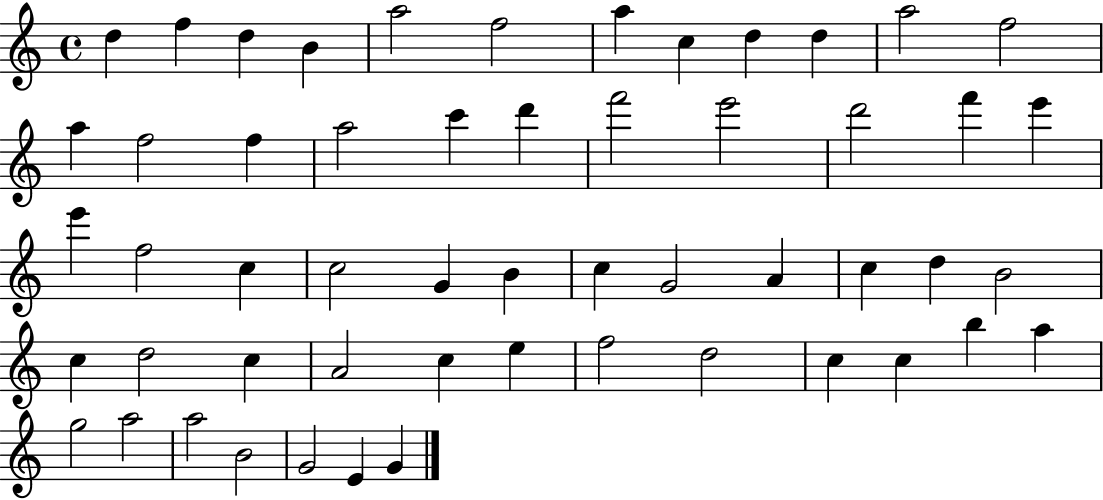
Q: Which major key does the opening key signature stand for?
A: C major